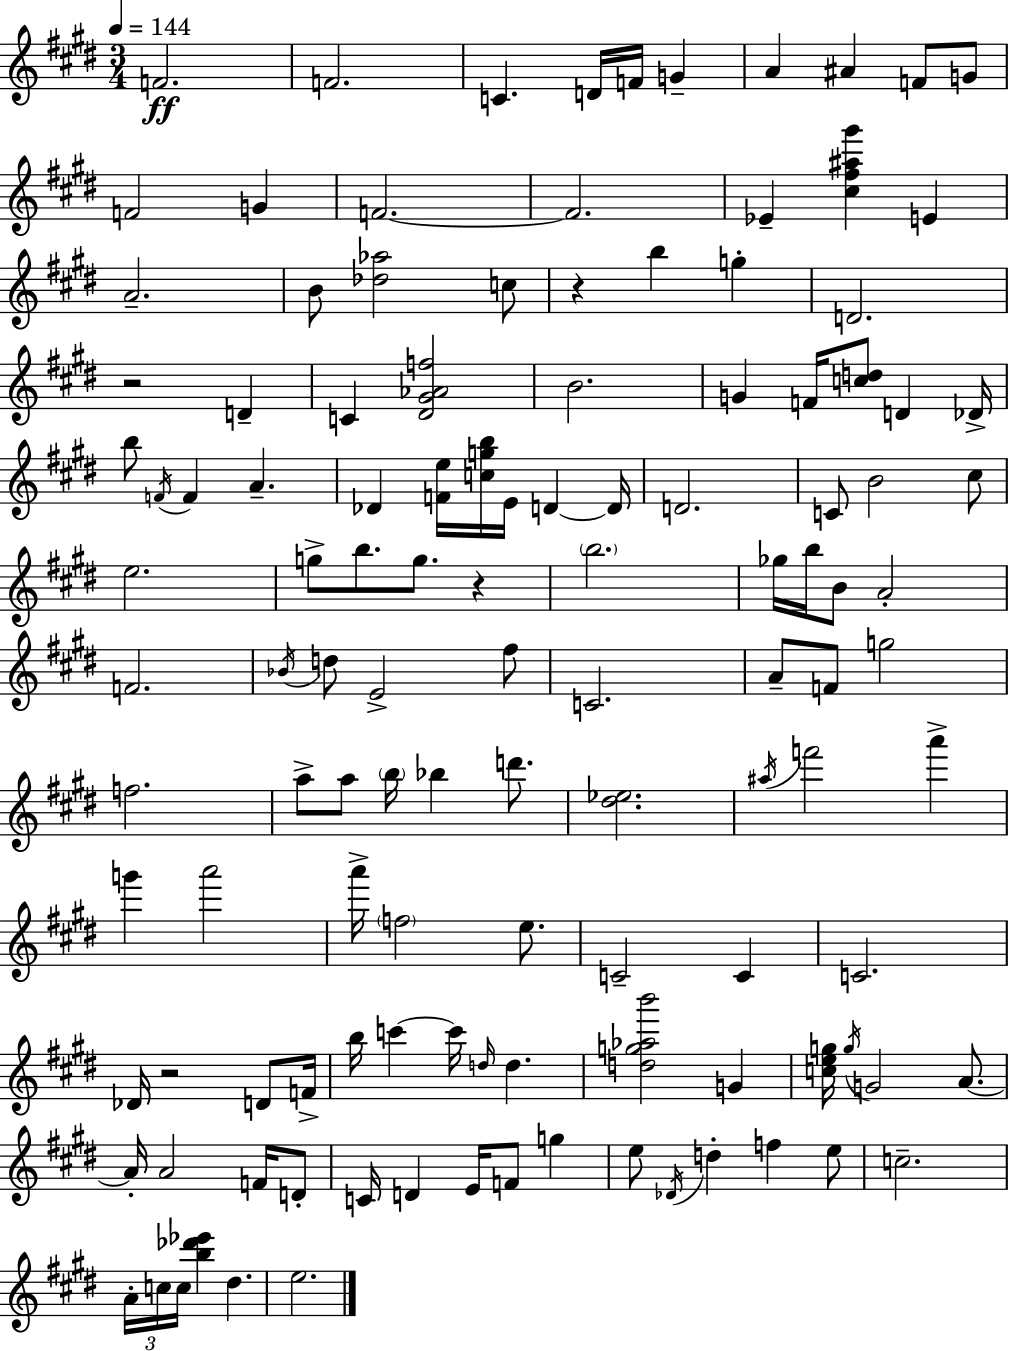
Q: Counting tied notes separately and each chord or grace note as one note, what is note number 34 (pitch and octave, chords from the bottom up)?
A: B5